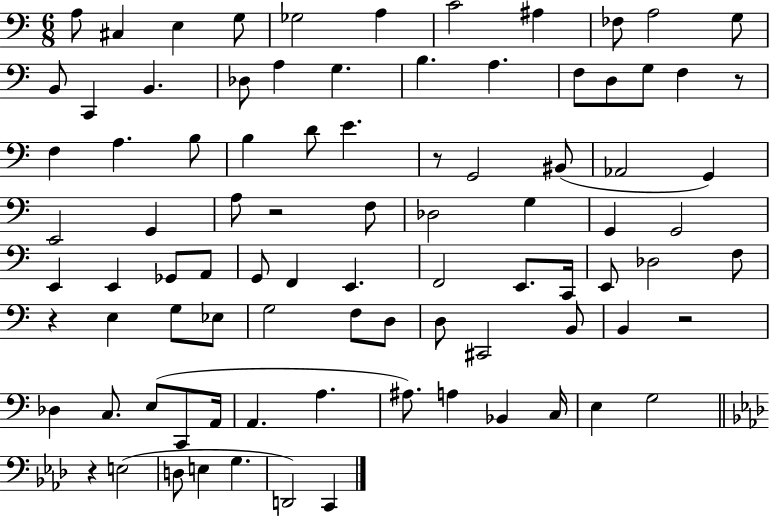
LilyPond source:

{
  \clef bass
  \numericTimeSignature
  \time 6/8
  \key c \major
  a8 cis4 e4 g8 | ges2 a4 | c'2 ais4 | fes8 a2 g8 | \break b,8 c,4 b,4. | des8 a4 g4. | b4. a4. | f8 d8 g8 f4 r8 | \break f4 a4. b8 | b4 d'8 e'4. | r8 g,2 bis,8( | aes,2 g,4) | \break e,2 g,4 | a8 r2 f8 | des2 g4 | g,4 g,2 | \break e,4 e,4 ges,8 a,8 | g,8 f,4 e,4. | f,2 e,8. c,16 | e,8 des2 f8 | \break r4 e4 g8 ees8 | g2 f8 d8 | d8 cis,2 b,8 | b,4 r2 | \break des4 c8. e8( c,8 a,16 | a,4. a4. | ais8.) a4 bes,4 c16 | e4 g2 | \break \bar "||" \break \key aes \major r4 e2( | d8 e4 g4. | d,2) c,4 | \bar "|."
}